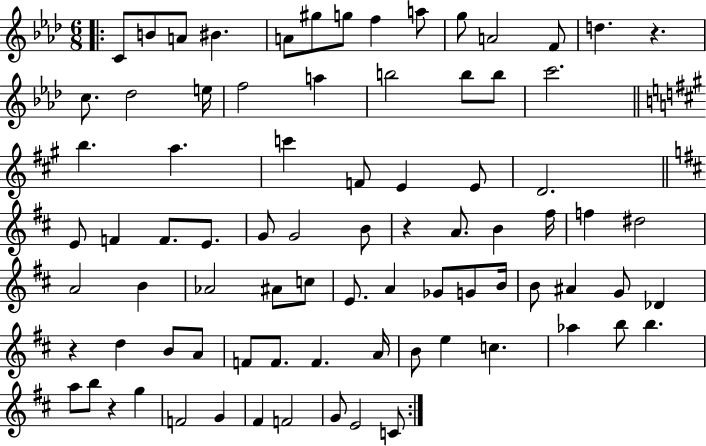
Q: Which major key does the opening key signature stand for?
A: Ab major